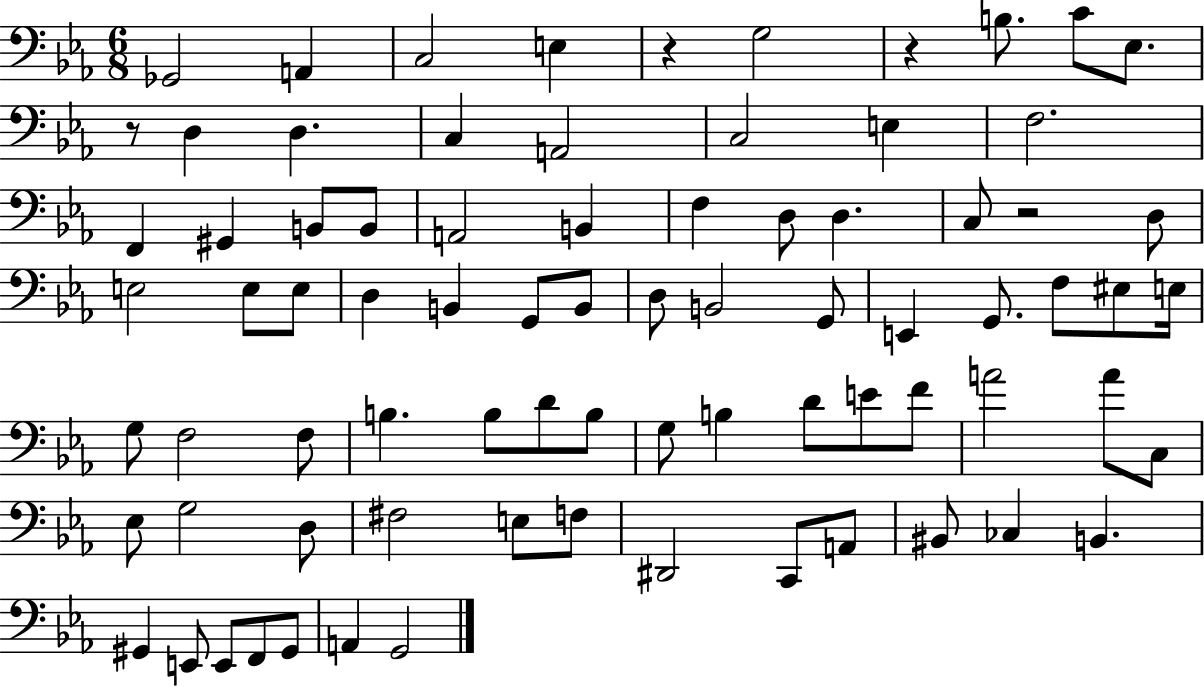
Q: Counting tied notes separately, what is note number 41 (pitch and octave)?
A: E3